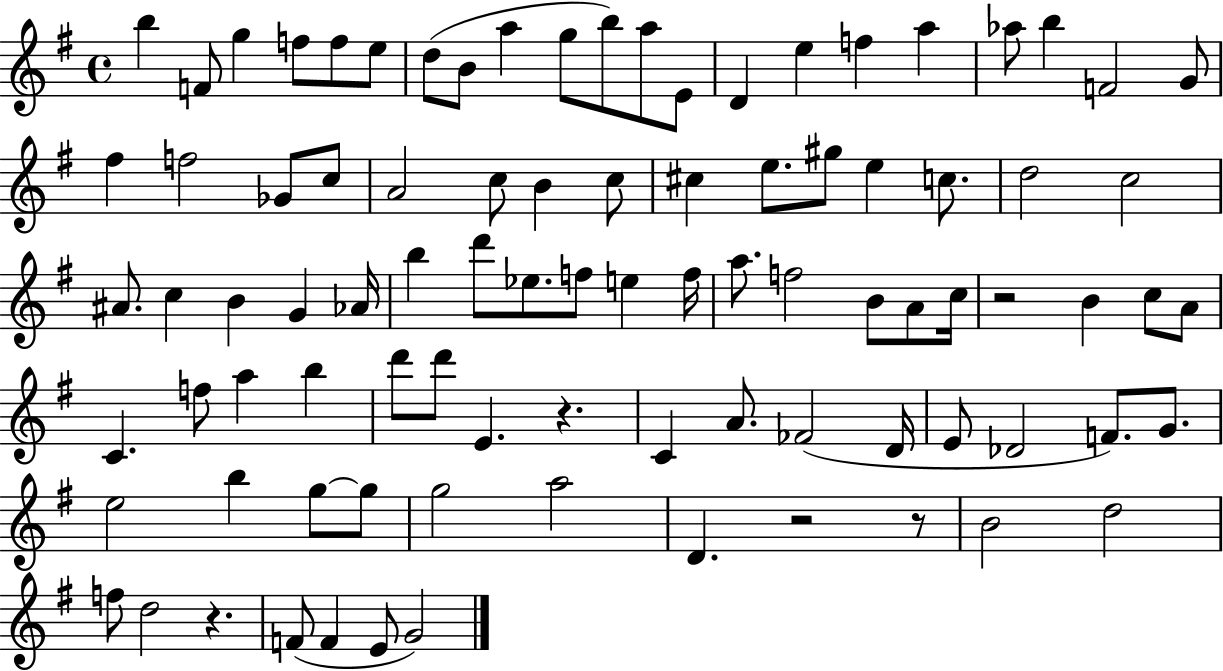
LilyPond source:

{
  \clef treble
  \time 4/4
  \defaultTimeSignature
  \key g \major
  b''4 f'8 g''4 f''8 f''8 e''8 | d''8( b'8 a''4 g''8 b''8) a''8 e'8 | d'4 e''4 f''4 a''4 | aes''8 b''4 f'2 g'8 | \break fis''4 f''2 ges'8 c''8 | a'2 c''8 b'4 c''8 | cis''4 e''8. gis''8 e''4 c''8. | d''2 c''2 | \break ais'8. c''4 b'4 g'4 aes'16 | b''4 d'''8 ees''8. f''8 e''4 f''16 | a''8. f''2 b'8 a'8 c''16 | r2 b'4 c''8 a'8 | \break c'4. f''8 a''4 b''4 | d'''8 d'''8 e'4. r4. | c'4 a'8. fes'2( d'16 | e'8 des'2 f'8.) g'8. | \break e''2 b''4 g''8~ g''8 | g''2 a''2 | d'4. r2 r8 | b'2 d''2 | \break f''8 d''2 r4. | f'8( f'4 e'8 g'2) | \bar "|."
}